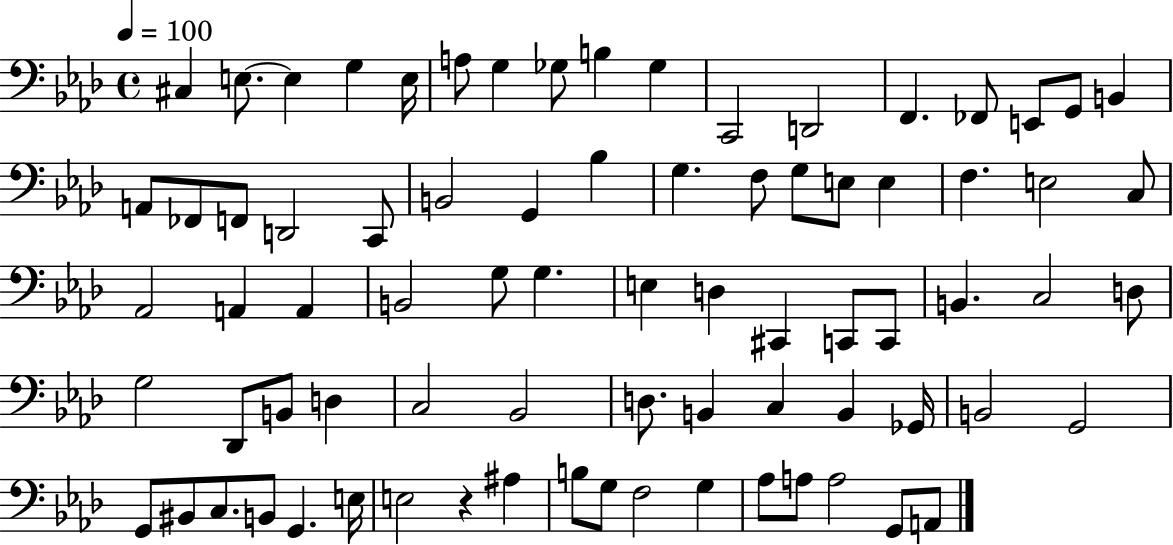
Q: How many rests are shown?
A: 1